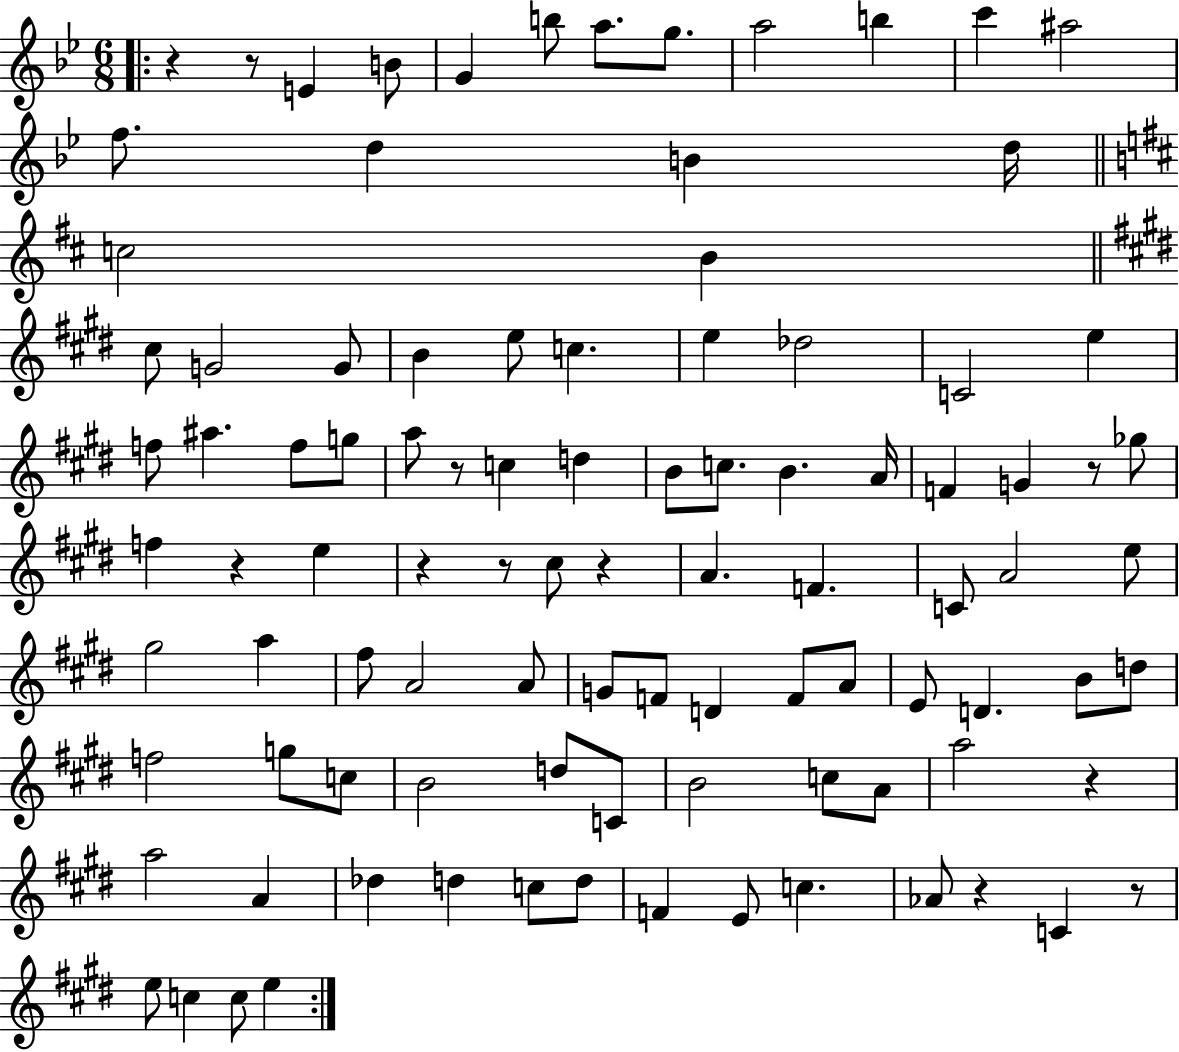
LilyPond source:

{
  \clef treble
  \numericTimeSignature
  \time 6/8
  \key bes \major
  \repeat volta 2 { \bar ".|:" r4 r8 e'4 b'8 | g'4 b''8 a''8. g''8. | a''2 b''4 | c'''4 ais''2 | \break f''8. d''4 b'4 d''16 | \bar "||" \break \key b \minor c''2 b'4 | \bar "||" \break \key e \major cis''8 g'2 g'8 | b'4 e''8 c''4. | e''4 des''2 | c'2 e''4 | \break f''8 ais''4. f''8 g''8 | a''8 r8 c''4 d''4 | b'8 c''8. b'4. a'16 | f'4 g'4 r8 ges''8 | \break f''4 r4 e''4 | r4 r8 cis''8 r4 | a'4. f'4. | c'8 a'2 e''8 | \break gis''2 a''4 | fis''8 a'2 a'8 | g'8 f'8 d'4 f'8 a'8 | e'8 d'4. b'8 d''8 | \break f''2 g''8 c''8 | b'2 d''8 c'8 | b'2 c''8 a'8 | a''2 r4 | \break a''2 a'4 | des''4 d''4 c''8 d''8 | f'4 e'8 c''4. | aes'8 r4 c'4 r8 | \break e''8 c''4 c''8 e''4 | }
}